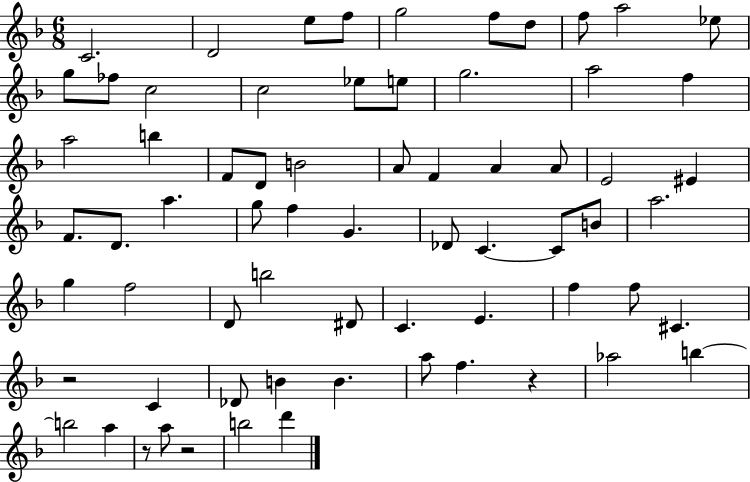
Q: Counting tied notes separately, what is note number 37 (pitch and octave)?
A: Db4